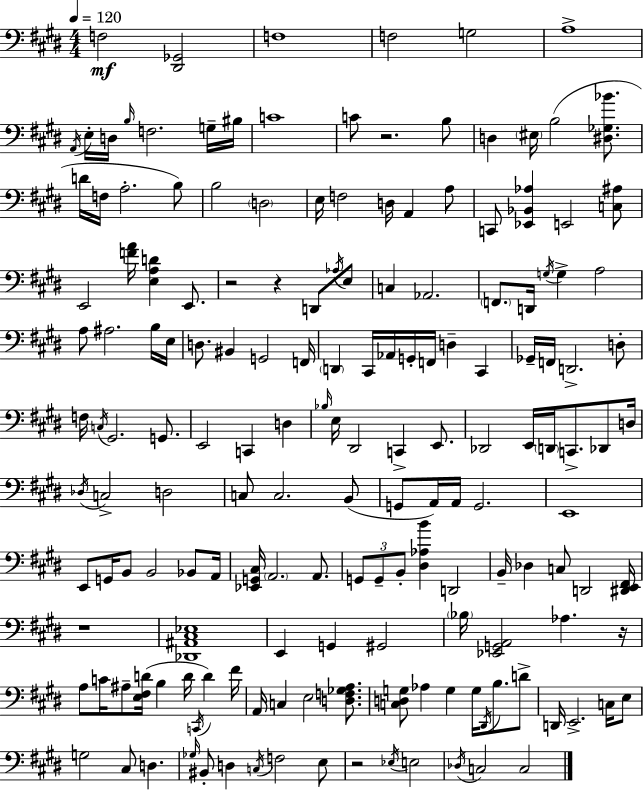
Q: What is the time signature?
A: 4/4